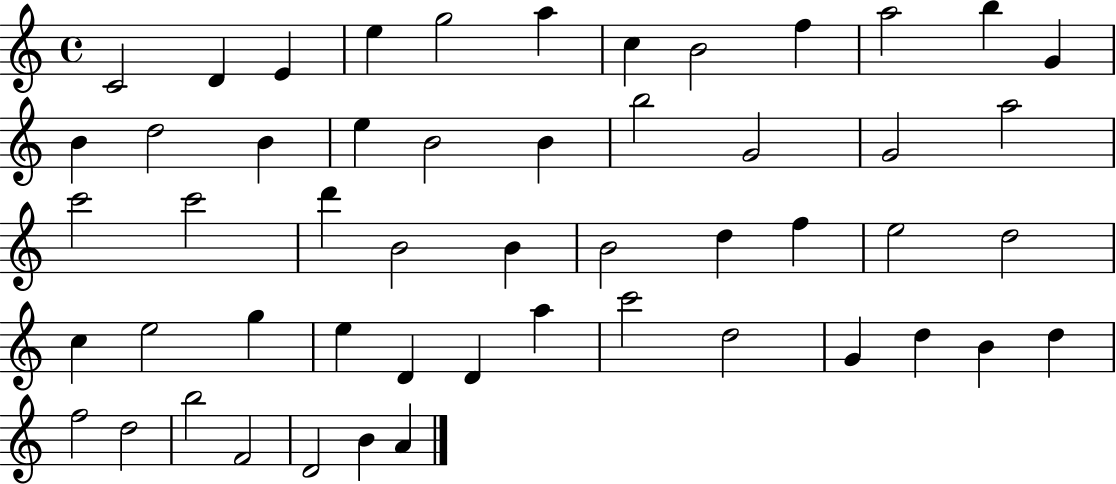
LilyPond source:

{
  \clef treble
  \time 4/4
  \defaultTimeSignature
  \key c \major
  c'2 d'4 e'4 | e''4 g''2 a''4 | c''4 b'2 f''4 | a''2 b''4 g'4 | \break b'4 d''2 b'4 | e''4 b'2 b'4 | b''2 g'2 | g'2 a''2 | \break c'''2 c'''2 | d'''4 b'2 b'4 | b'2 d''4 f''4 | e''2 d''2 | \break c''4 e''2 g''4 | e''4 d'4 d'4 a''4 | c'''2 d''2 | g'4 d''4 b'4 d''4 | \break f''2 d''2 | b''2 f'2 | d'2 b'4 a'4 | \bar "|."
}